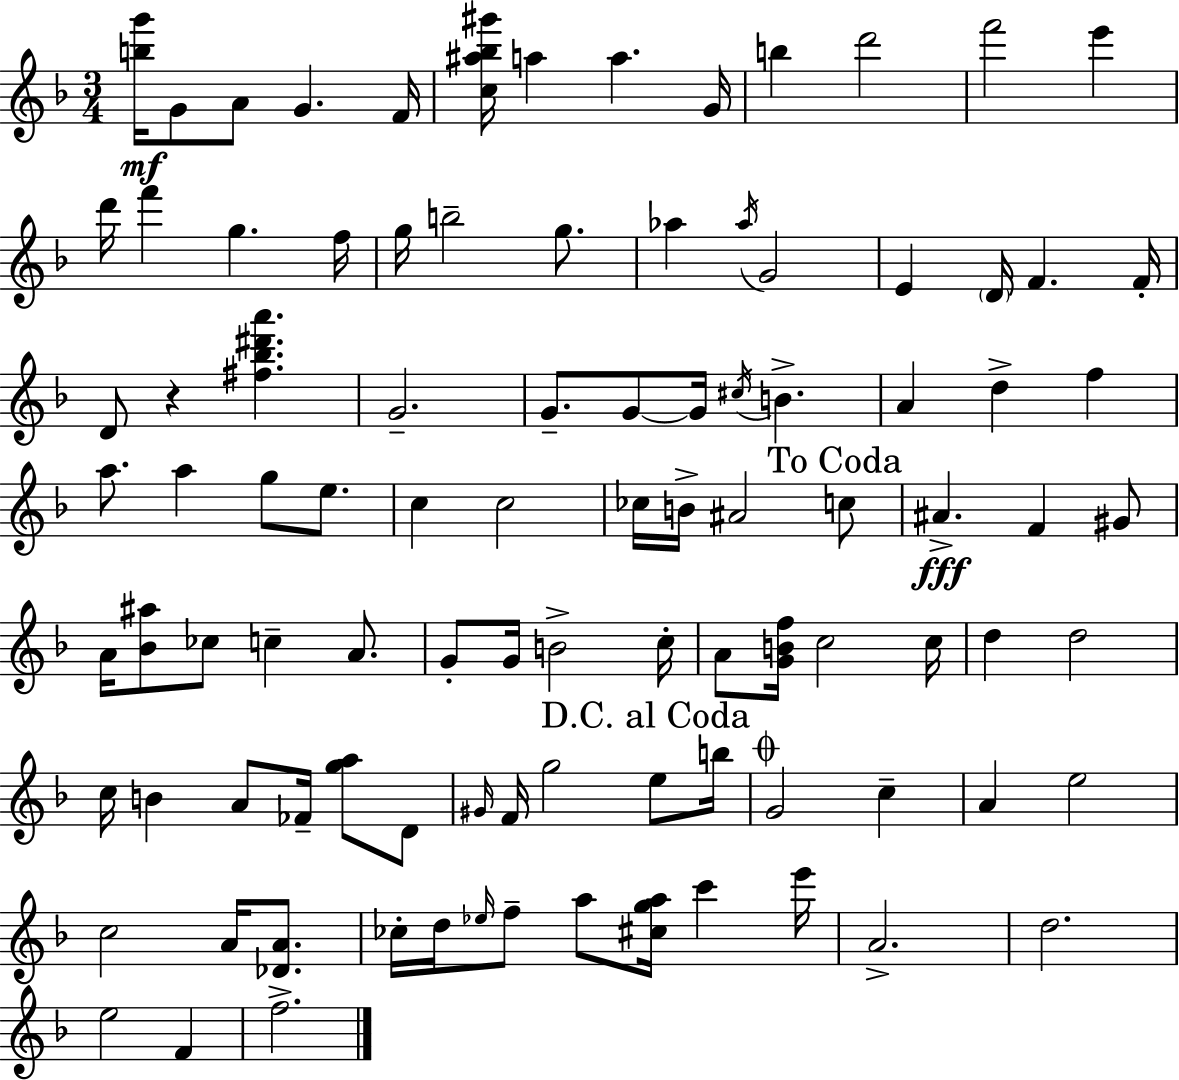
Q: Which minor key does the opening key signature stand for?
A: D minor